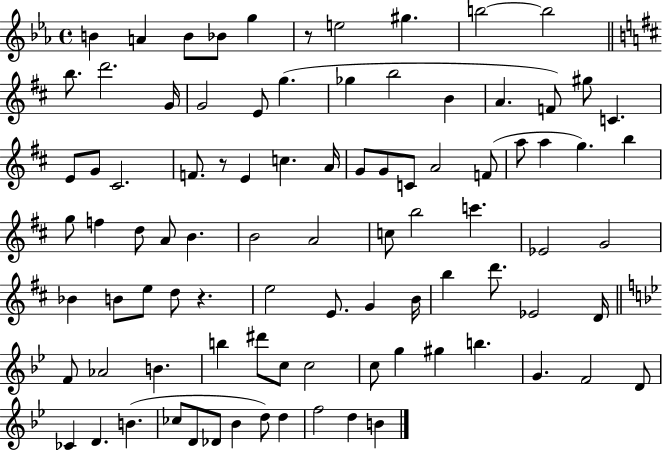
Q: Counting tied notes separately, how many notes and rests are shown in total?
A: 91